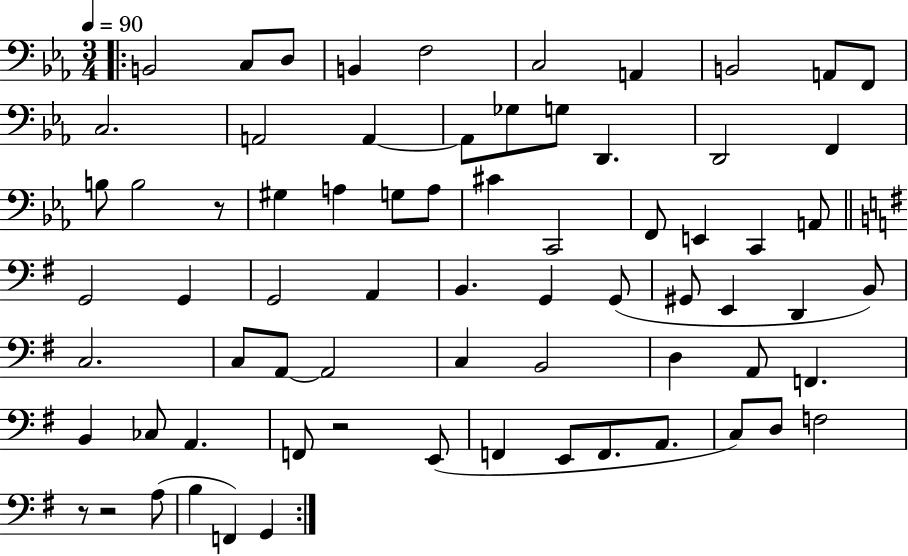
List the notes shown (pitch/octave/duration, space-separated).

B2/h C3/e D3/e B2/q F3/h C3/h A2/q B2/h A2/e F2/e C3/h. A2/h A2/q A2/e Gb3/e G3/e D2/q. D2/h F2/q B3/e B3/h R/e G#3/q A3/q G3/e A3/e C#4/q C2/h F2/e E2/q C2/q A2/e G2/h G2/q G2/h A2/q B2/q. G2/q G2/e G#2/e E2/q D2/q B2/e C3/h. C3/e A2/e A2/h C3/q B2/h D3/q A2/e F2/q. B2/q Cb3/e A2/q. F2/e R/h E2/e F2/q E2/e F2/e. A2/e. C3/e D3/e F3/h R/e R/h A3/e B3/q F2/q G2/q